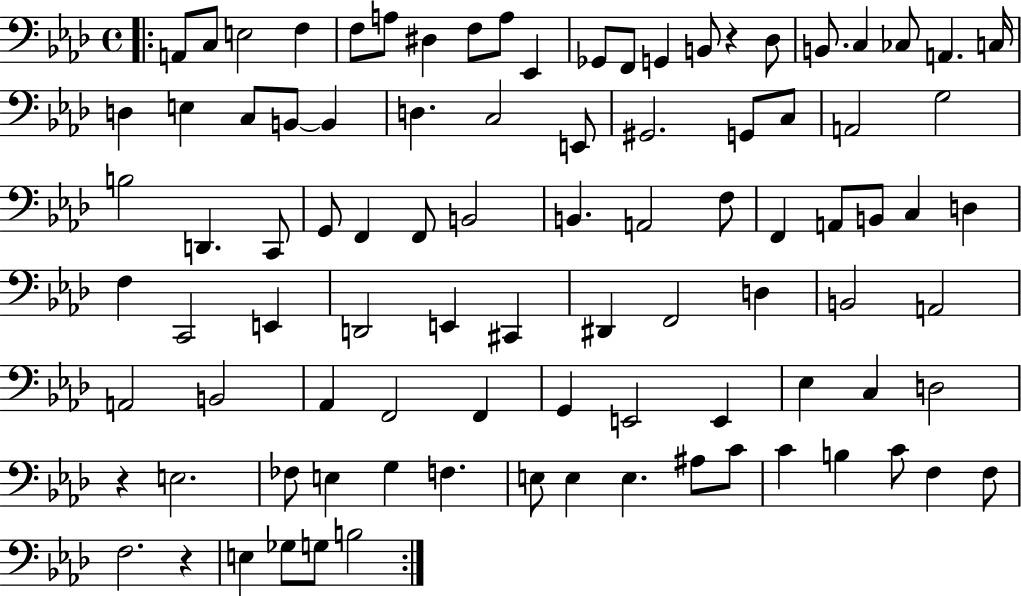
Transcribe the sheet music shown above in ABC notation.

X:1
T:
M:C
L:1/8
K:Ab clef=bass
|: =A,, C, =E,4 F,2 | F, =A, ^D,2 F, =A, E,,2 | _G,, F,, =G,,2 =B,, z2 D, | =B,,3/2 C,2 _C, =A,,3 =C,/2 |
=D,2 =E,2 C, =B,,- =B,,2 | =D,3 C,4 =E,, | ^G,,6 =G,, C, | =A,,4 G,4 |
=B,4 =D,,3 C,, | G,, F,,2 F,, =B,,4 | =B,,3 =A,,4 F, | F,,2 =A,, =B,, C,2 =D,2 |
F,2 C,,4 =E,,2 | =D,,4 =E,,2 ^C,,2 | ^D,,2 F,,4 =D,2 | =B,,4 =A,,4 |
=A,,4 =B,,4 | A,,2 F,,4 F,,2 | G,,2 =E,,4 =E,,2 | E,2 C,2 =D,4 |
z2 =E,6 | _F, =E,2 G,2 =F,3 | =E, =E,2 =E,3 ^A, C | C2 =B,2 C F,2 F, |
F,6 z2 | =E,2 _G, =G, =B,4 :|